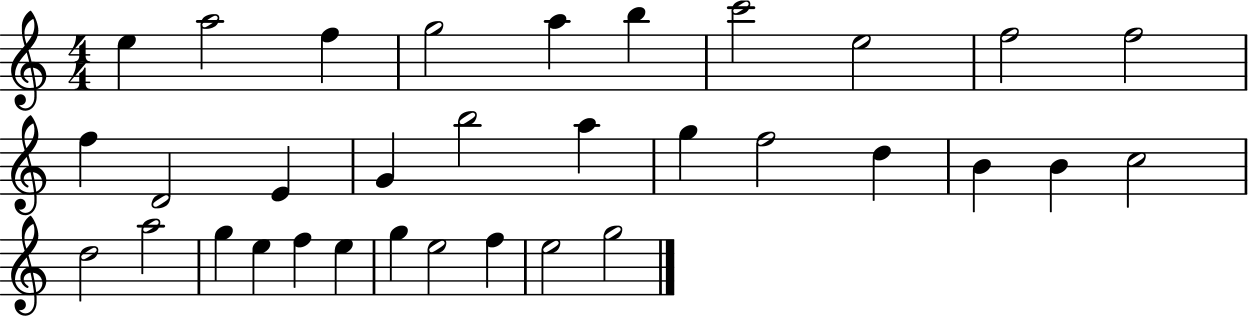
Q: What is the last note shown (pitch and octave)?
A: G5